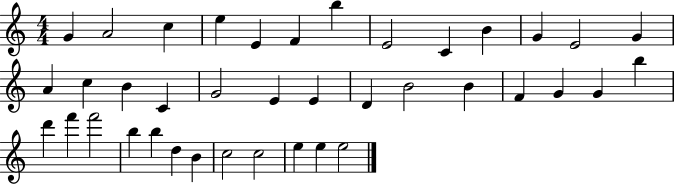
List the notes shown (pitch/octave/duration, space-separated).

G4/q A4/h C5/q E5/q E4/q F4/q B5/q E4/h C4/q B4/q G4/q E4/h G4/q A4/q C5/q B4/q C4/q G4/h E4/q E4/q D4/q B4/h B4/q F4/q G4/q G4/q B5/q D6/q F6/q F6/h B5/q B5/q D5/q B4/q C5/h C5/h E5/q E5/q E5/h